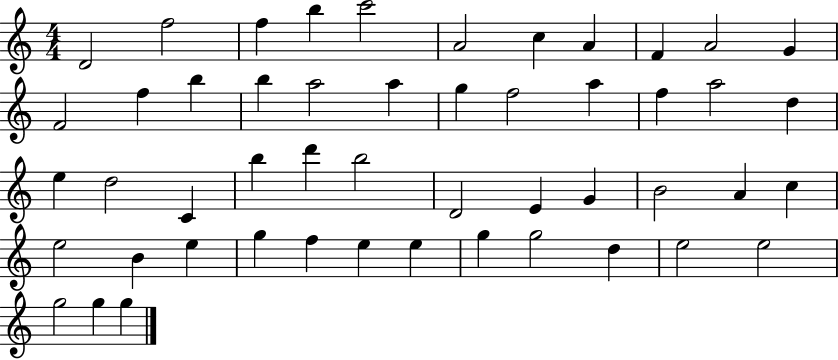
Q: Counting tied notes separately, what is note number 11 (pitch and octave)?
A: G4